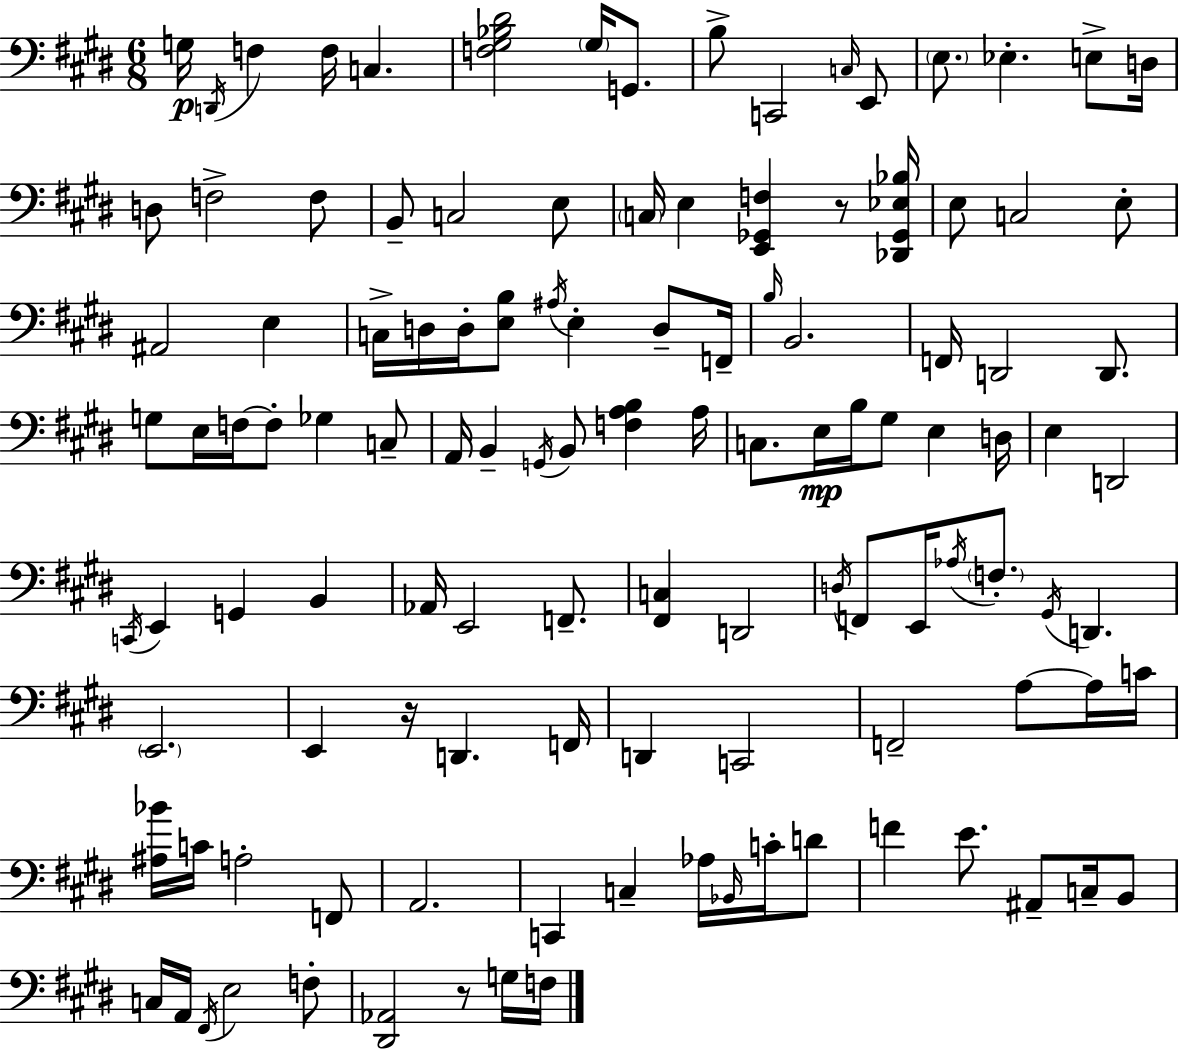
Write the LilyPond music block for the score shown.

{
  \clef bass
  \numericTimeSignature
  \time 6/8
  \key e \major
  g16\p \acciaccatura { d,16 } f4 f16 c4. | <f gis bes dis'>2 \parenthesize gis16 g,8. | b8-> c,2 \grace { c16 } e,8 | \parenthesize e8. ees4.-. e8-> d16 | \break d8 f2-> f8 | b,8-- c2 e8 | \parenthesize c16 e4 <e, ges, f>4 r8 <des, ges, ees bes>16 | e8 c2 e8-. | \break ais,2 e4 | c16-> d16 d16-. <e b>8 \acciaccatura { ais16 } e4-. d8-- f,16-- | \grace { b16 } b,2. | f,16 d,2 d,8. | \break g8 e16 f16~ f8-. ges4 c8-- | a,16 b,4-- \acciaccatura { g,16 } b,8 <f a b>4 a16 | c8. e16\mp b16 gis8 e4 d16 | e4 d,2 | \break \acciaccatura { c,16 } e,4 g,4 b,4 | aes,16 e,2 f,8.-- | <fis, c>4 d,2 | \acciaccatura { d16 } f,8 e,16 \acciaccatura { aes16 } \parenthesize f8.-. \acciaccatura { gis,16 } d,4. | \break \parenthesize e,2. | e,4 r16 d,4. f,16 | d,4 c,2 | f,2-- a8~ a16 c'16 | \break <ais bes'>16 c'16 a2-. f,8 | a,2. | c,4 c4-- aes16 \grace { bes,16 } c'16-. d'8 | f'4 e'8. ais,8-- c16-- b,8 | \break c16 a,16 \acciaccatura { fis,16 } e2 f8-. | <dis, aes,>2 r8 g16 f16 | \bar "|."
}